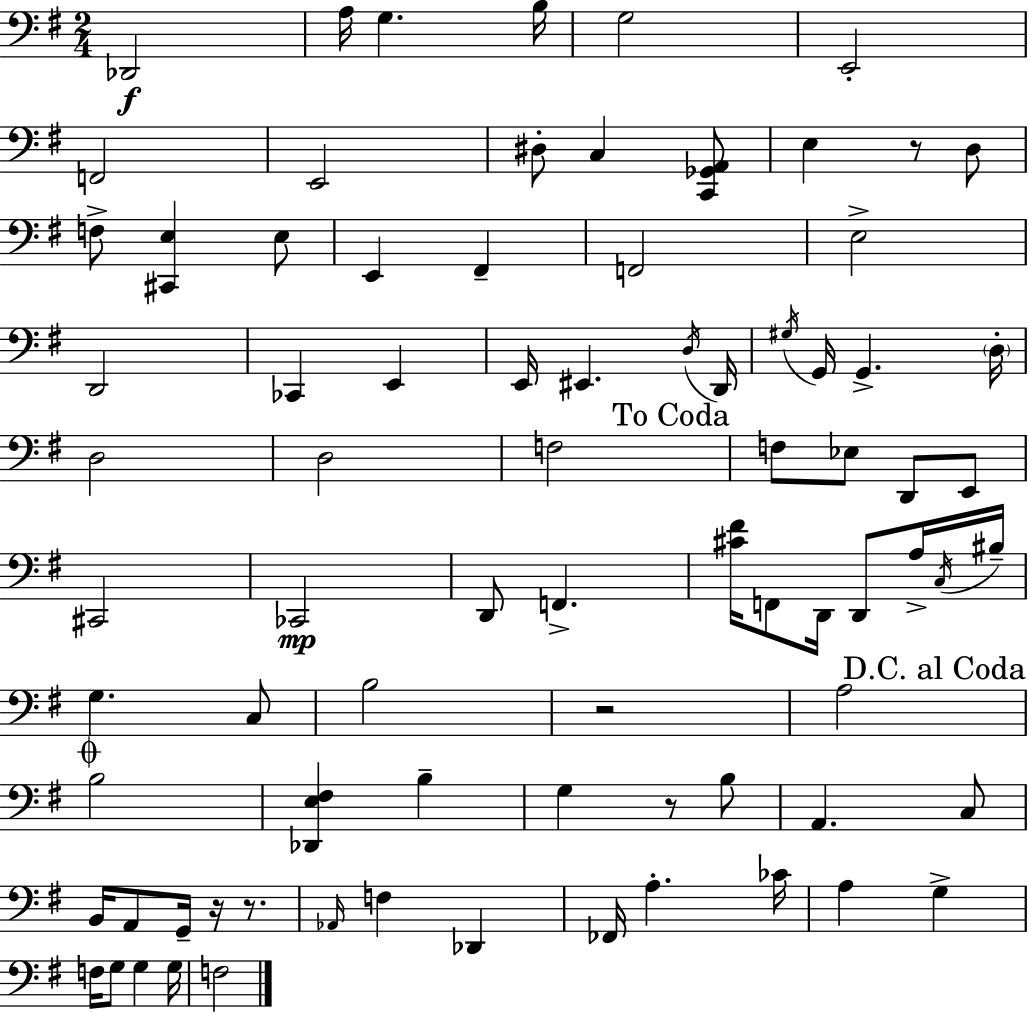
X:1
T:
M:2/4
L:1/8
K:G clef=bass
!f!_D,,4 | A,/2 G,3 B,/2 | G,4 | .E,,4 |
=F,,4 | E,,4 | .^D, C,2 [C,,_G,,A,,] | E,2 z D, |
!accent!=F, [^C,,E,]2 E, | E,,2 !tenuto!F,,2 | =F,,4 | !accent!E,4 |
D,,4 | _C,,2 E,,2 | E,,/2 ^E,,3 {/D,/2} D,,/2 | {/^G,/2} =G,,/2 !accent!=G,,3 .D,/2 |
D,4 | D,4 | =F,4 "^To Coda"| =F, _E, D,, =E,, |
^C,,4 | !mp!_C,,4 | D,, !accent!=F,,3 | [^CF]/2 =F,, D,,/2 D,, !accent!A,/2 {/=C,/2} !tenuto!^B,/2 |
G,3 C, | B,4 | z4 | A,4 "^D.C. al Coda"|
!coda!B,4 | [_D,,E,F,]2 !tenuto!B,2 | G,2 z B, | A,,3 C, |
B,,/2 A,, !tenuto!G,,/2 z/2 z3/2 | {_A,,/2} =F,2 _D,,2 | _F,,/2 .A,3 _C/2 | A,2 !accent!G,2 |
=F,/2 G, G,2 G,/2 | =F,4 |]